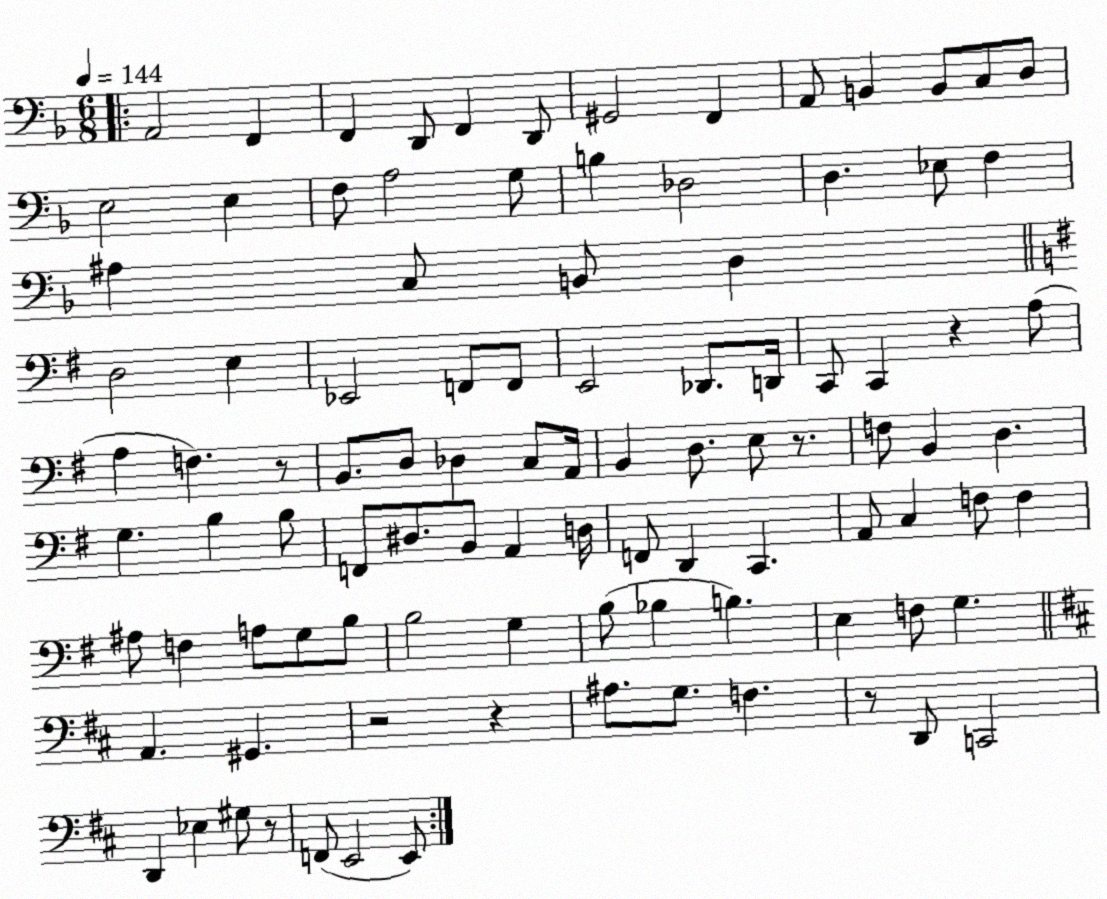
X:1
T:
M:6/8
L:1/8
Q:1/4=144
K:F clef=bass
|: A,,4 F,,2 | F,,2 D,, F,,2 D,, | ^G,,4 F,,2 | A,, =B,,2 =B,, C, D, |
E,4 E,2 | F, A,4 G, | =B,2 _D,4 | D,3 _E, F,2 |
^A,2 C, =B,, D,2 ||
K:G clef=bass
D,4 E,2 | _E,,4 =F,, =F,, | E,,4 _D,,3/2 =D,,/2 | C,, C,,2 z2 (A, |
A,2 =F,3) z | B,,3/2 D, _D,2 C, A,,/2 | B,,2 D,3/2 E, z3/2 | =F, B,,2 D,3 |
G,3 B,2 B, | =F,, ^D,3/2 B,, A,,2 =D,/2 | =F,, D,,2 C,,3 | A,, C,2 =F, =F,2 |
^A, =F,2 =A, G, B, | B,4 G,2 | (B, _B,2 =B,3) | E,2 =F, G,3 ||
K:Bm clef=bass
A,,3 ^G,,3 | z4 z2 | ^A,3/2 G,3/2 =F,3 | z D,, =C,,4 |
D,,2 _E,2 ^G, z | (=F,, E,,4 E,,) :|